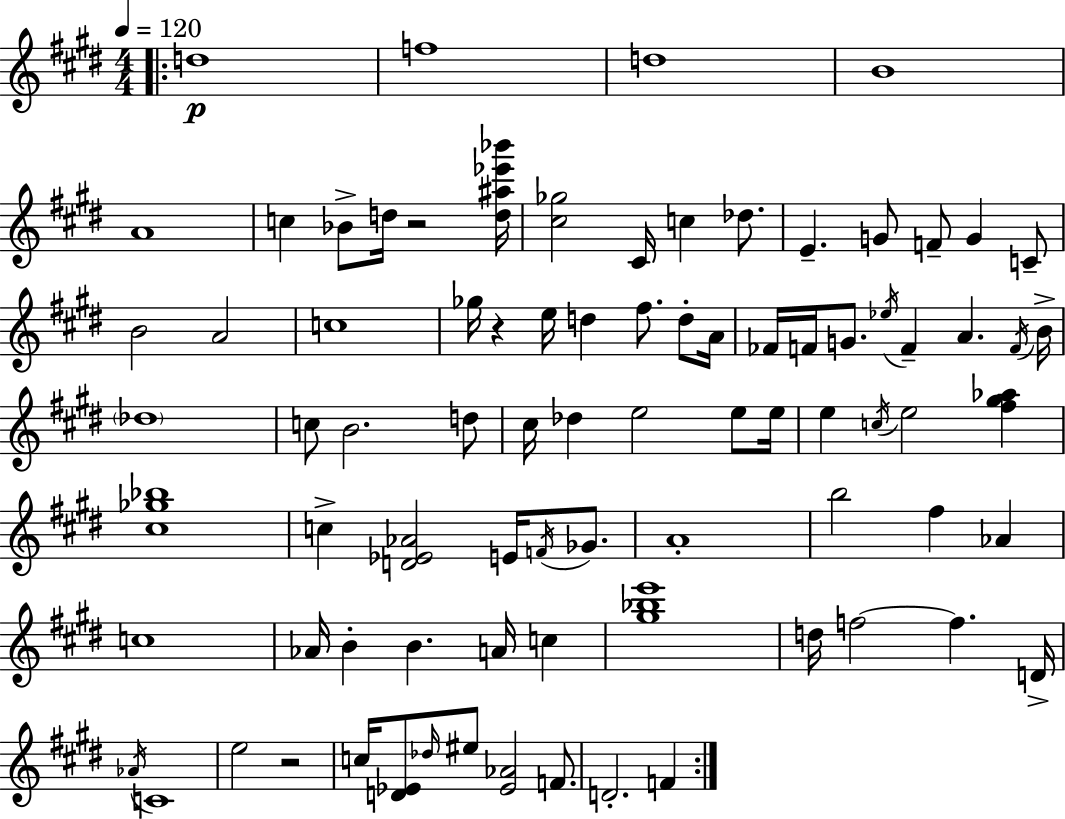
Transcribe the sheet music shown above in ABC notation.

X:1
T:
M:4/4
L:1/8
Q:1/4=120
K:E
|: !p!=d8 | =f8 | =d8 | B8 |
A8 | =c2 !accent!_B =d/2 z4 [=d^a_e'_b']/2 | [c_g]4 C/2 =c2 _d3/2 | !tenuto!E3 =G !tenuto!=F =G2 !tenuto!=C |
B4 A4 | =c8 | _g/2 z2 e/2 =d2 f3/2 .=d A/2 | _F/2 =F/2 =G3/2 {/_e/2} !tenuto!=F2 A3 {/=F/2} !accent!B/2 |
_d8 | =c B6 =d | c/2 _d2 e4 e e/2 | e2 {/=c/2} e4 [fg_a]2 |
[c_g_b]8 | !accent!=c2 [=D_E_A]4 =E/2 {/=F/2} _G3/2 | .A8 | b4 f2 _A2 |
=c8 | _A/2 .B2 B3 =A/2 =c2 | [g_be']8 | =d/2 =f4- =f3 !accent!=D/2 |
{/_A/2} =C8 | e4 z4 | =c/2 [=D_E] {_d/2} ^e [_E_A]4 =F3/2 | .=D6 =F2 :|